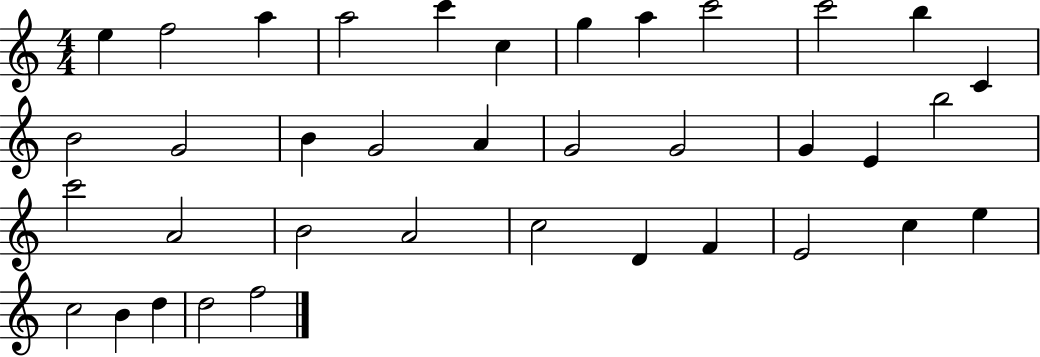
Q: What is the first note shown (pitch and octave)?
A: E5